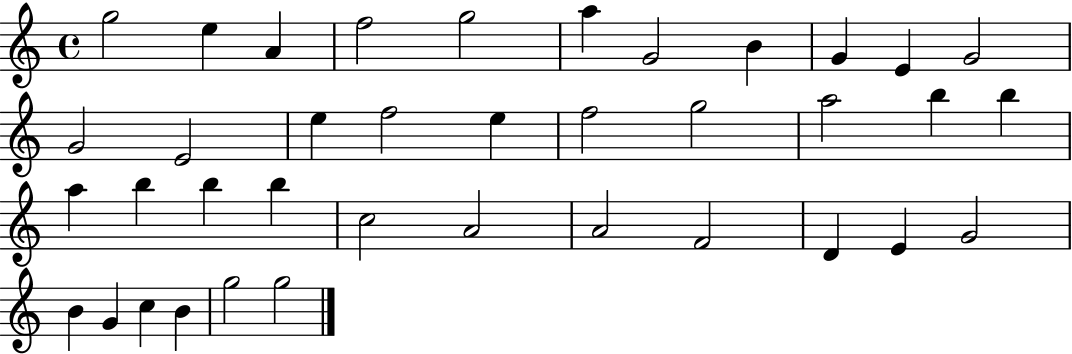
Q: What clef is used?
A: treble